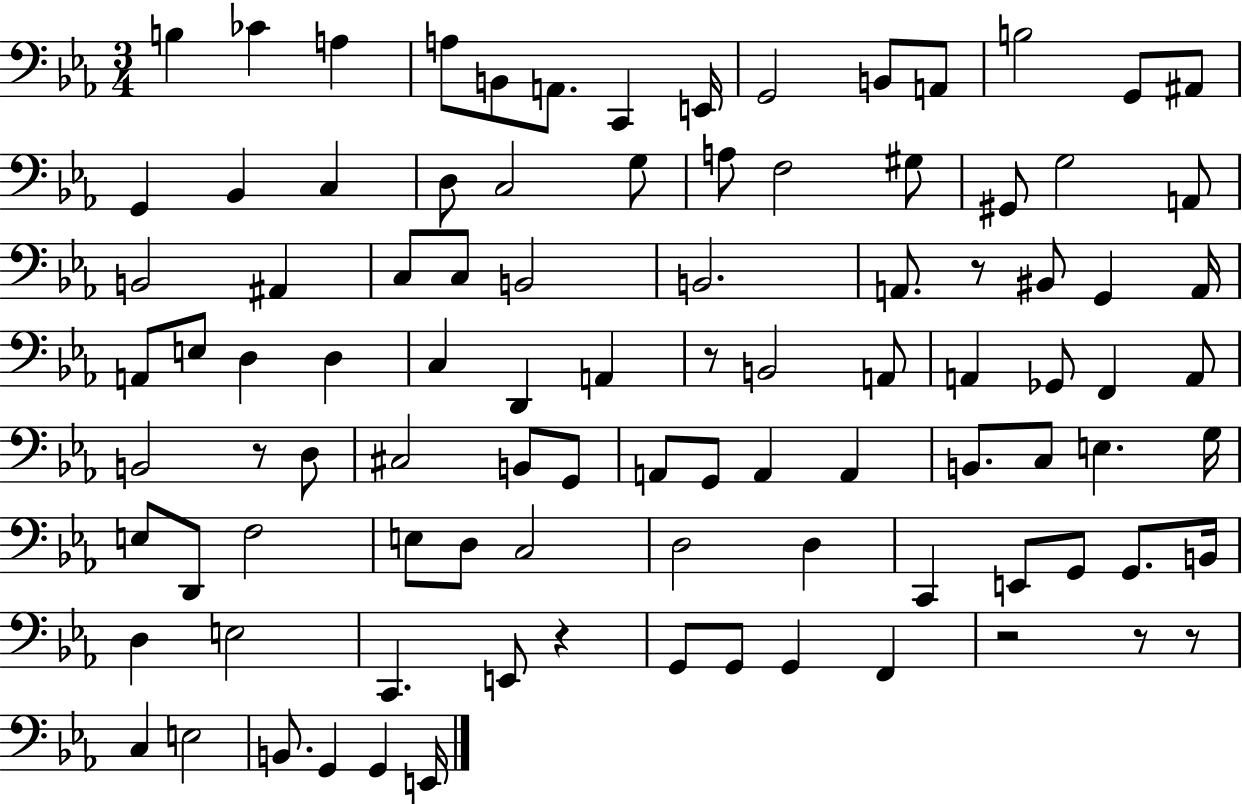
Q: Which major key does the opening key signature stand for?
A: Eb major